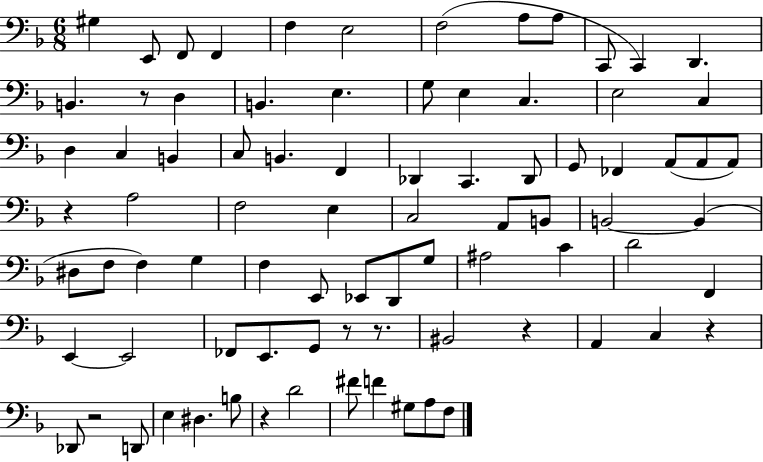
X:1
T:
M:6/8
L:1/8
K:F clef=bass
^G,2 E,, F,, F,,2 | F,2 E,4 | (F,4 A, A, | C,, C,,2) D,,3 |
=B,,3 z D,2 | =B,,3 E,3 | G, E,2 C,3 | E,4 C,2 |
D,2 C,2 =B,,2 | C, =B,,3 F,,2 | _D,,2 C,,3 _D,, | G,, _F,,2 (A,, A,, A,,) |
z2 A,4 | F,4 E,2 | C,4 A,, =B,, | =B,,4- (=B,,2 |
^D, F, F,2) G,2 | F,2 E,, _E,, D,, G, | ^A,4 C2 | D4 F,,2 |
E,,2- E,,4 | _F,, E,,3/2 G,, z z3/2 | ^B,,4 z2 | A,,2 C,2 z2 |
_D,, z4 =D,, | E,2 ^D,3 =B, | z2 D4 | ^F =F2 ^G, A, =F, |]